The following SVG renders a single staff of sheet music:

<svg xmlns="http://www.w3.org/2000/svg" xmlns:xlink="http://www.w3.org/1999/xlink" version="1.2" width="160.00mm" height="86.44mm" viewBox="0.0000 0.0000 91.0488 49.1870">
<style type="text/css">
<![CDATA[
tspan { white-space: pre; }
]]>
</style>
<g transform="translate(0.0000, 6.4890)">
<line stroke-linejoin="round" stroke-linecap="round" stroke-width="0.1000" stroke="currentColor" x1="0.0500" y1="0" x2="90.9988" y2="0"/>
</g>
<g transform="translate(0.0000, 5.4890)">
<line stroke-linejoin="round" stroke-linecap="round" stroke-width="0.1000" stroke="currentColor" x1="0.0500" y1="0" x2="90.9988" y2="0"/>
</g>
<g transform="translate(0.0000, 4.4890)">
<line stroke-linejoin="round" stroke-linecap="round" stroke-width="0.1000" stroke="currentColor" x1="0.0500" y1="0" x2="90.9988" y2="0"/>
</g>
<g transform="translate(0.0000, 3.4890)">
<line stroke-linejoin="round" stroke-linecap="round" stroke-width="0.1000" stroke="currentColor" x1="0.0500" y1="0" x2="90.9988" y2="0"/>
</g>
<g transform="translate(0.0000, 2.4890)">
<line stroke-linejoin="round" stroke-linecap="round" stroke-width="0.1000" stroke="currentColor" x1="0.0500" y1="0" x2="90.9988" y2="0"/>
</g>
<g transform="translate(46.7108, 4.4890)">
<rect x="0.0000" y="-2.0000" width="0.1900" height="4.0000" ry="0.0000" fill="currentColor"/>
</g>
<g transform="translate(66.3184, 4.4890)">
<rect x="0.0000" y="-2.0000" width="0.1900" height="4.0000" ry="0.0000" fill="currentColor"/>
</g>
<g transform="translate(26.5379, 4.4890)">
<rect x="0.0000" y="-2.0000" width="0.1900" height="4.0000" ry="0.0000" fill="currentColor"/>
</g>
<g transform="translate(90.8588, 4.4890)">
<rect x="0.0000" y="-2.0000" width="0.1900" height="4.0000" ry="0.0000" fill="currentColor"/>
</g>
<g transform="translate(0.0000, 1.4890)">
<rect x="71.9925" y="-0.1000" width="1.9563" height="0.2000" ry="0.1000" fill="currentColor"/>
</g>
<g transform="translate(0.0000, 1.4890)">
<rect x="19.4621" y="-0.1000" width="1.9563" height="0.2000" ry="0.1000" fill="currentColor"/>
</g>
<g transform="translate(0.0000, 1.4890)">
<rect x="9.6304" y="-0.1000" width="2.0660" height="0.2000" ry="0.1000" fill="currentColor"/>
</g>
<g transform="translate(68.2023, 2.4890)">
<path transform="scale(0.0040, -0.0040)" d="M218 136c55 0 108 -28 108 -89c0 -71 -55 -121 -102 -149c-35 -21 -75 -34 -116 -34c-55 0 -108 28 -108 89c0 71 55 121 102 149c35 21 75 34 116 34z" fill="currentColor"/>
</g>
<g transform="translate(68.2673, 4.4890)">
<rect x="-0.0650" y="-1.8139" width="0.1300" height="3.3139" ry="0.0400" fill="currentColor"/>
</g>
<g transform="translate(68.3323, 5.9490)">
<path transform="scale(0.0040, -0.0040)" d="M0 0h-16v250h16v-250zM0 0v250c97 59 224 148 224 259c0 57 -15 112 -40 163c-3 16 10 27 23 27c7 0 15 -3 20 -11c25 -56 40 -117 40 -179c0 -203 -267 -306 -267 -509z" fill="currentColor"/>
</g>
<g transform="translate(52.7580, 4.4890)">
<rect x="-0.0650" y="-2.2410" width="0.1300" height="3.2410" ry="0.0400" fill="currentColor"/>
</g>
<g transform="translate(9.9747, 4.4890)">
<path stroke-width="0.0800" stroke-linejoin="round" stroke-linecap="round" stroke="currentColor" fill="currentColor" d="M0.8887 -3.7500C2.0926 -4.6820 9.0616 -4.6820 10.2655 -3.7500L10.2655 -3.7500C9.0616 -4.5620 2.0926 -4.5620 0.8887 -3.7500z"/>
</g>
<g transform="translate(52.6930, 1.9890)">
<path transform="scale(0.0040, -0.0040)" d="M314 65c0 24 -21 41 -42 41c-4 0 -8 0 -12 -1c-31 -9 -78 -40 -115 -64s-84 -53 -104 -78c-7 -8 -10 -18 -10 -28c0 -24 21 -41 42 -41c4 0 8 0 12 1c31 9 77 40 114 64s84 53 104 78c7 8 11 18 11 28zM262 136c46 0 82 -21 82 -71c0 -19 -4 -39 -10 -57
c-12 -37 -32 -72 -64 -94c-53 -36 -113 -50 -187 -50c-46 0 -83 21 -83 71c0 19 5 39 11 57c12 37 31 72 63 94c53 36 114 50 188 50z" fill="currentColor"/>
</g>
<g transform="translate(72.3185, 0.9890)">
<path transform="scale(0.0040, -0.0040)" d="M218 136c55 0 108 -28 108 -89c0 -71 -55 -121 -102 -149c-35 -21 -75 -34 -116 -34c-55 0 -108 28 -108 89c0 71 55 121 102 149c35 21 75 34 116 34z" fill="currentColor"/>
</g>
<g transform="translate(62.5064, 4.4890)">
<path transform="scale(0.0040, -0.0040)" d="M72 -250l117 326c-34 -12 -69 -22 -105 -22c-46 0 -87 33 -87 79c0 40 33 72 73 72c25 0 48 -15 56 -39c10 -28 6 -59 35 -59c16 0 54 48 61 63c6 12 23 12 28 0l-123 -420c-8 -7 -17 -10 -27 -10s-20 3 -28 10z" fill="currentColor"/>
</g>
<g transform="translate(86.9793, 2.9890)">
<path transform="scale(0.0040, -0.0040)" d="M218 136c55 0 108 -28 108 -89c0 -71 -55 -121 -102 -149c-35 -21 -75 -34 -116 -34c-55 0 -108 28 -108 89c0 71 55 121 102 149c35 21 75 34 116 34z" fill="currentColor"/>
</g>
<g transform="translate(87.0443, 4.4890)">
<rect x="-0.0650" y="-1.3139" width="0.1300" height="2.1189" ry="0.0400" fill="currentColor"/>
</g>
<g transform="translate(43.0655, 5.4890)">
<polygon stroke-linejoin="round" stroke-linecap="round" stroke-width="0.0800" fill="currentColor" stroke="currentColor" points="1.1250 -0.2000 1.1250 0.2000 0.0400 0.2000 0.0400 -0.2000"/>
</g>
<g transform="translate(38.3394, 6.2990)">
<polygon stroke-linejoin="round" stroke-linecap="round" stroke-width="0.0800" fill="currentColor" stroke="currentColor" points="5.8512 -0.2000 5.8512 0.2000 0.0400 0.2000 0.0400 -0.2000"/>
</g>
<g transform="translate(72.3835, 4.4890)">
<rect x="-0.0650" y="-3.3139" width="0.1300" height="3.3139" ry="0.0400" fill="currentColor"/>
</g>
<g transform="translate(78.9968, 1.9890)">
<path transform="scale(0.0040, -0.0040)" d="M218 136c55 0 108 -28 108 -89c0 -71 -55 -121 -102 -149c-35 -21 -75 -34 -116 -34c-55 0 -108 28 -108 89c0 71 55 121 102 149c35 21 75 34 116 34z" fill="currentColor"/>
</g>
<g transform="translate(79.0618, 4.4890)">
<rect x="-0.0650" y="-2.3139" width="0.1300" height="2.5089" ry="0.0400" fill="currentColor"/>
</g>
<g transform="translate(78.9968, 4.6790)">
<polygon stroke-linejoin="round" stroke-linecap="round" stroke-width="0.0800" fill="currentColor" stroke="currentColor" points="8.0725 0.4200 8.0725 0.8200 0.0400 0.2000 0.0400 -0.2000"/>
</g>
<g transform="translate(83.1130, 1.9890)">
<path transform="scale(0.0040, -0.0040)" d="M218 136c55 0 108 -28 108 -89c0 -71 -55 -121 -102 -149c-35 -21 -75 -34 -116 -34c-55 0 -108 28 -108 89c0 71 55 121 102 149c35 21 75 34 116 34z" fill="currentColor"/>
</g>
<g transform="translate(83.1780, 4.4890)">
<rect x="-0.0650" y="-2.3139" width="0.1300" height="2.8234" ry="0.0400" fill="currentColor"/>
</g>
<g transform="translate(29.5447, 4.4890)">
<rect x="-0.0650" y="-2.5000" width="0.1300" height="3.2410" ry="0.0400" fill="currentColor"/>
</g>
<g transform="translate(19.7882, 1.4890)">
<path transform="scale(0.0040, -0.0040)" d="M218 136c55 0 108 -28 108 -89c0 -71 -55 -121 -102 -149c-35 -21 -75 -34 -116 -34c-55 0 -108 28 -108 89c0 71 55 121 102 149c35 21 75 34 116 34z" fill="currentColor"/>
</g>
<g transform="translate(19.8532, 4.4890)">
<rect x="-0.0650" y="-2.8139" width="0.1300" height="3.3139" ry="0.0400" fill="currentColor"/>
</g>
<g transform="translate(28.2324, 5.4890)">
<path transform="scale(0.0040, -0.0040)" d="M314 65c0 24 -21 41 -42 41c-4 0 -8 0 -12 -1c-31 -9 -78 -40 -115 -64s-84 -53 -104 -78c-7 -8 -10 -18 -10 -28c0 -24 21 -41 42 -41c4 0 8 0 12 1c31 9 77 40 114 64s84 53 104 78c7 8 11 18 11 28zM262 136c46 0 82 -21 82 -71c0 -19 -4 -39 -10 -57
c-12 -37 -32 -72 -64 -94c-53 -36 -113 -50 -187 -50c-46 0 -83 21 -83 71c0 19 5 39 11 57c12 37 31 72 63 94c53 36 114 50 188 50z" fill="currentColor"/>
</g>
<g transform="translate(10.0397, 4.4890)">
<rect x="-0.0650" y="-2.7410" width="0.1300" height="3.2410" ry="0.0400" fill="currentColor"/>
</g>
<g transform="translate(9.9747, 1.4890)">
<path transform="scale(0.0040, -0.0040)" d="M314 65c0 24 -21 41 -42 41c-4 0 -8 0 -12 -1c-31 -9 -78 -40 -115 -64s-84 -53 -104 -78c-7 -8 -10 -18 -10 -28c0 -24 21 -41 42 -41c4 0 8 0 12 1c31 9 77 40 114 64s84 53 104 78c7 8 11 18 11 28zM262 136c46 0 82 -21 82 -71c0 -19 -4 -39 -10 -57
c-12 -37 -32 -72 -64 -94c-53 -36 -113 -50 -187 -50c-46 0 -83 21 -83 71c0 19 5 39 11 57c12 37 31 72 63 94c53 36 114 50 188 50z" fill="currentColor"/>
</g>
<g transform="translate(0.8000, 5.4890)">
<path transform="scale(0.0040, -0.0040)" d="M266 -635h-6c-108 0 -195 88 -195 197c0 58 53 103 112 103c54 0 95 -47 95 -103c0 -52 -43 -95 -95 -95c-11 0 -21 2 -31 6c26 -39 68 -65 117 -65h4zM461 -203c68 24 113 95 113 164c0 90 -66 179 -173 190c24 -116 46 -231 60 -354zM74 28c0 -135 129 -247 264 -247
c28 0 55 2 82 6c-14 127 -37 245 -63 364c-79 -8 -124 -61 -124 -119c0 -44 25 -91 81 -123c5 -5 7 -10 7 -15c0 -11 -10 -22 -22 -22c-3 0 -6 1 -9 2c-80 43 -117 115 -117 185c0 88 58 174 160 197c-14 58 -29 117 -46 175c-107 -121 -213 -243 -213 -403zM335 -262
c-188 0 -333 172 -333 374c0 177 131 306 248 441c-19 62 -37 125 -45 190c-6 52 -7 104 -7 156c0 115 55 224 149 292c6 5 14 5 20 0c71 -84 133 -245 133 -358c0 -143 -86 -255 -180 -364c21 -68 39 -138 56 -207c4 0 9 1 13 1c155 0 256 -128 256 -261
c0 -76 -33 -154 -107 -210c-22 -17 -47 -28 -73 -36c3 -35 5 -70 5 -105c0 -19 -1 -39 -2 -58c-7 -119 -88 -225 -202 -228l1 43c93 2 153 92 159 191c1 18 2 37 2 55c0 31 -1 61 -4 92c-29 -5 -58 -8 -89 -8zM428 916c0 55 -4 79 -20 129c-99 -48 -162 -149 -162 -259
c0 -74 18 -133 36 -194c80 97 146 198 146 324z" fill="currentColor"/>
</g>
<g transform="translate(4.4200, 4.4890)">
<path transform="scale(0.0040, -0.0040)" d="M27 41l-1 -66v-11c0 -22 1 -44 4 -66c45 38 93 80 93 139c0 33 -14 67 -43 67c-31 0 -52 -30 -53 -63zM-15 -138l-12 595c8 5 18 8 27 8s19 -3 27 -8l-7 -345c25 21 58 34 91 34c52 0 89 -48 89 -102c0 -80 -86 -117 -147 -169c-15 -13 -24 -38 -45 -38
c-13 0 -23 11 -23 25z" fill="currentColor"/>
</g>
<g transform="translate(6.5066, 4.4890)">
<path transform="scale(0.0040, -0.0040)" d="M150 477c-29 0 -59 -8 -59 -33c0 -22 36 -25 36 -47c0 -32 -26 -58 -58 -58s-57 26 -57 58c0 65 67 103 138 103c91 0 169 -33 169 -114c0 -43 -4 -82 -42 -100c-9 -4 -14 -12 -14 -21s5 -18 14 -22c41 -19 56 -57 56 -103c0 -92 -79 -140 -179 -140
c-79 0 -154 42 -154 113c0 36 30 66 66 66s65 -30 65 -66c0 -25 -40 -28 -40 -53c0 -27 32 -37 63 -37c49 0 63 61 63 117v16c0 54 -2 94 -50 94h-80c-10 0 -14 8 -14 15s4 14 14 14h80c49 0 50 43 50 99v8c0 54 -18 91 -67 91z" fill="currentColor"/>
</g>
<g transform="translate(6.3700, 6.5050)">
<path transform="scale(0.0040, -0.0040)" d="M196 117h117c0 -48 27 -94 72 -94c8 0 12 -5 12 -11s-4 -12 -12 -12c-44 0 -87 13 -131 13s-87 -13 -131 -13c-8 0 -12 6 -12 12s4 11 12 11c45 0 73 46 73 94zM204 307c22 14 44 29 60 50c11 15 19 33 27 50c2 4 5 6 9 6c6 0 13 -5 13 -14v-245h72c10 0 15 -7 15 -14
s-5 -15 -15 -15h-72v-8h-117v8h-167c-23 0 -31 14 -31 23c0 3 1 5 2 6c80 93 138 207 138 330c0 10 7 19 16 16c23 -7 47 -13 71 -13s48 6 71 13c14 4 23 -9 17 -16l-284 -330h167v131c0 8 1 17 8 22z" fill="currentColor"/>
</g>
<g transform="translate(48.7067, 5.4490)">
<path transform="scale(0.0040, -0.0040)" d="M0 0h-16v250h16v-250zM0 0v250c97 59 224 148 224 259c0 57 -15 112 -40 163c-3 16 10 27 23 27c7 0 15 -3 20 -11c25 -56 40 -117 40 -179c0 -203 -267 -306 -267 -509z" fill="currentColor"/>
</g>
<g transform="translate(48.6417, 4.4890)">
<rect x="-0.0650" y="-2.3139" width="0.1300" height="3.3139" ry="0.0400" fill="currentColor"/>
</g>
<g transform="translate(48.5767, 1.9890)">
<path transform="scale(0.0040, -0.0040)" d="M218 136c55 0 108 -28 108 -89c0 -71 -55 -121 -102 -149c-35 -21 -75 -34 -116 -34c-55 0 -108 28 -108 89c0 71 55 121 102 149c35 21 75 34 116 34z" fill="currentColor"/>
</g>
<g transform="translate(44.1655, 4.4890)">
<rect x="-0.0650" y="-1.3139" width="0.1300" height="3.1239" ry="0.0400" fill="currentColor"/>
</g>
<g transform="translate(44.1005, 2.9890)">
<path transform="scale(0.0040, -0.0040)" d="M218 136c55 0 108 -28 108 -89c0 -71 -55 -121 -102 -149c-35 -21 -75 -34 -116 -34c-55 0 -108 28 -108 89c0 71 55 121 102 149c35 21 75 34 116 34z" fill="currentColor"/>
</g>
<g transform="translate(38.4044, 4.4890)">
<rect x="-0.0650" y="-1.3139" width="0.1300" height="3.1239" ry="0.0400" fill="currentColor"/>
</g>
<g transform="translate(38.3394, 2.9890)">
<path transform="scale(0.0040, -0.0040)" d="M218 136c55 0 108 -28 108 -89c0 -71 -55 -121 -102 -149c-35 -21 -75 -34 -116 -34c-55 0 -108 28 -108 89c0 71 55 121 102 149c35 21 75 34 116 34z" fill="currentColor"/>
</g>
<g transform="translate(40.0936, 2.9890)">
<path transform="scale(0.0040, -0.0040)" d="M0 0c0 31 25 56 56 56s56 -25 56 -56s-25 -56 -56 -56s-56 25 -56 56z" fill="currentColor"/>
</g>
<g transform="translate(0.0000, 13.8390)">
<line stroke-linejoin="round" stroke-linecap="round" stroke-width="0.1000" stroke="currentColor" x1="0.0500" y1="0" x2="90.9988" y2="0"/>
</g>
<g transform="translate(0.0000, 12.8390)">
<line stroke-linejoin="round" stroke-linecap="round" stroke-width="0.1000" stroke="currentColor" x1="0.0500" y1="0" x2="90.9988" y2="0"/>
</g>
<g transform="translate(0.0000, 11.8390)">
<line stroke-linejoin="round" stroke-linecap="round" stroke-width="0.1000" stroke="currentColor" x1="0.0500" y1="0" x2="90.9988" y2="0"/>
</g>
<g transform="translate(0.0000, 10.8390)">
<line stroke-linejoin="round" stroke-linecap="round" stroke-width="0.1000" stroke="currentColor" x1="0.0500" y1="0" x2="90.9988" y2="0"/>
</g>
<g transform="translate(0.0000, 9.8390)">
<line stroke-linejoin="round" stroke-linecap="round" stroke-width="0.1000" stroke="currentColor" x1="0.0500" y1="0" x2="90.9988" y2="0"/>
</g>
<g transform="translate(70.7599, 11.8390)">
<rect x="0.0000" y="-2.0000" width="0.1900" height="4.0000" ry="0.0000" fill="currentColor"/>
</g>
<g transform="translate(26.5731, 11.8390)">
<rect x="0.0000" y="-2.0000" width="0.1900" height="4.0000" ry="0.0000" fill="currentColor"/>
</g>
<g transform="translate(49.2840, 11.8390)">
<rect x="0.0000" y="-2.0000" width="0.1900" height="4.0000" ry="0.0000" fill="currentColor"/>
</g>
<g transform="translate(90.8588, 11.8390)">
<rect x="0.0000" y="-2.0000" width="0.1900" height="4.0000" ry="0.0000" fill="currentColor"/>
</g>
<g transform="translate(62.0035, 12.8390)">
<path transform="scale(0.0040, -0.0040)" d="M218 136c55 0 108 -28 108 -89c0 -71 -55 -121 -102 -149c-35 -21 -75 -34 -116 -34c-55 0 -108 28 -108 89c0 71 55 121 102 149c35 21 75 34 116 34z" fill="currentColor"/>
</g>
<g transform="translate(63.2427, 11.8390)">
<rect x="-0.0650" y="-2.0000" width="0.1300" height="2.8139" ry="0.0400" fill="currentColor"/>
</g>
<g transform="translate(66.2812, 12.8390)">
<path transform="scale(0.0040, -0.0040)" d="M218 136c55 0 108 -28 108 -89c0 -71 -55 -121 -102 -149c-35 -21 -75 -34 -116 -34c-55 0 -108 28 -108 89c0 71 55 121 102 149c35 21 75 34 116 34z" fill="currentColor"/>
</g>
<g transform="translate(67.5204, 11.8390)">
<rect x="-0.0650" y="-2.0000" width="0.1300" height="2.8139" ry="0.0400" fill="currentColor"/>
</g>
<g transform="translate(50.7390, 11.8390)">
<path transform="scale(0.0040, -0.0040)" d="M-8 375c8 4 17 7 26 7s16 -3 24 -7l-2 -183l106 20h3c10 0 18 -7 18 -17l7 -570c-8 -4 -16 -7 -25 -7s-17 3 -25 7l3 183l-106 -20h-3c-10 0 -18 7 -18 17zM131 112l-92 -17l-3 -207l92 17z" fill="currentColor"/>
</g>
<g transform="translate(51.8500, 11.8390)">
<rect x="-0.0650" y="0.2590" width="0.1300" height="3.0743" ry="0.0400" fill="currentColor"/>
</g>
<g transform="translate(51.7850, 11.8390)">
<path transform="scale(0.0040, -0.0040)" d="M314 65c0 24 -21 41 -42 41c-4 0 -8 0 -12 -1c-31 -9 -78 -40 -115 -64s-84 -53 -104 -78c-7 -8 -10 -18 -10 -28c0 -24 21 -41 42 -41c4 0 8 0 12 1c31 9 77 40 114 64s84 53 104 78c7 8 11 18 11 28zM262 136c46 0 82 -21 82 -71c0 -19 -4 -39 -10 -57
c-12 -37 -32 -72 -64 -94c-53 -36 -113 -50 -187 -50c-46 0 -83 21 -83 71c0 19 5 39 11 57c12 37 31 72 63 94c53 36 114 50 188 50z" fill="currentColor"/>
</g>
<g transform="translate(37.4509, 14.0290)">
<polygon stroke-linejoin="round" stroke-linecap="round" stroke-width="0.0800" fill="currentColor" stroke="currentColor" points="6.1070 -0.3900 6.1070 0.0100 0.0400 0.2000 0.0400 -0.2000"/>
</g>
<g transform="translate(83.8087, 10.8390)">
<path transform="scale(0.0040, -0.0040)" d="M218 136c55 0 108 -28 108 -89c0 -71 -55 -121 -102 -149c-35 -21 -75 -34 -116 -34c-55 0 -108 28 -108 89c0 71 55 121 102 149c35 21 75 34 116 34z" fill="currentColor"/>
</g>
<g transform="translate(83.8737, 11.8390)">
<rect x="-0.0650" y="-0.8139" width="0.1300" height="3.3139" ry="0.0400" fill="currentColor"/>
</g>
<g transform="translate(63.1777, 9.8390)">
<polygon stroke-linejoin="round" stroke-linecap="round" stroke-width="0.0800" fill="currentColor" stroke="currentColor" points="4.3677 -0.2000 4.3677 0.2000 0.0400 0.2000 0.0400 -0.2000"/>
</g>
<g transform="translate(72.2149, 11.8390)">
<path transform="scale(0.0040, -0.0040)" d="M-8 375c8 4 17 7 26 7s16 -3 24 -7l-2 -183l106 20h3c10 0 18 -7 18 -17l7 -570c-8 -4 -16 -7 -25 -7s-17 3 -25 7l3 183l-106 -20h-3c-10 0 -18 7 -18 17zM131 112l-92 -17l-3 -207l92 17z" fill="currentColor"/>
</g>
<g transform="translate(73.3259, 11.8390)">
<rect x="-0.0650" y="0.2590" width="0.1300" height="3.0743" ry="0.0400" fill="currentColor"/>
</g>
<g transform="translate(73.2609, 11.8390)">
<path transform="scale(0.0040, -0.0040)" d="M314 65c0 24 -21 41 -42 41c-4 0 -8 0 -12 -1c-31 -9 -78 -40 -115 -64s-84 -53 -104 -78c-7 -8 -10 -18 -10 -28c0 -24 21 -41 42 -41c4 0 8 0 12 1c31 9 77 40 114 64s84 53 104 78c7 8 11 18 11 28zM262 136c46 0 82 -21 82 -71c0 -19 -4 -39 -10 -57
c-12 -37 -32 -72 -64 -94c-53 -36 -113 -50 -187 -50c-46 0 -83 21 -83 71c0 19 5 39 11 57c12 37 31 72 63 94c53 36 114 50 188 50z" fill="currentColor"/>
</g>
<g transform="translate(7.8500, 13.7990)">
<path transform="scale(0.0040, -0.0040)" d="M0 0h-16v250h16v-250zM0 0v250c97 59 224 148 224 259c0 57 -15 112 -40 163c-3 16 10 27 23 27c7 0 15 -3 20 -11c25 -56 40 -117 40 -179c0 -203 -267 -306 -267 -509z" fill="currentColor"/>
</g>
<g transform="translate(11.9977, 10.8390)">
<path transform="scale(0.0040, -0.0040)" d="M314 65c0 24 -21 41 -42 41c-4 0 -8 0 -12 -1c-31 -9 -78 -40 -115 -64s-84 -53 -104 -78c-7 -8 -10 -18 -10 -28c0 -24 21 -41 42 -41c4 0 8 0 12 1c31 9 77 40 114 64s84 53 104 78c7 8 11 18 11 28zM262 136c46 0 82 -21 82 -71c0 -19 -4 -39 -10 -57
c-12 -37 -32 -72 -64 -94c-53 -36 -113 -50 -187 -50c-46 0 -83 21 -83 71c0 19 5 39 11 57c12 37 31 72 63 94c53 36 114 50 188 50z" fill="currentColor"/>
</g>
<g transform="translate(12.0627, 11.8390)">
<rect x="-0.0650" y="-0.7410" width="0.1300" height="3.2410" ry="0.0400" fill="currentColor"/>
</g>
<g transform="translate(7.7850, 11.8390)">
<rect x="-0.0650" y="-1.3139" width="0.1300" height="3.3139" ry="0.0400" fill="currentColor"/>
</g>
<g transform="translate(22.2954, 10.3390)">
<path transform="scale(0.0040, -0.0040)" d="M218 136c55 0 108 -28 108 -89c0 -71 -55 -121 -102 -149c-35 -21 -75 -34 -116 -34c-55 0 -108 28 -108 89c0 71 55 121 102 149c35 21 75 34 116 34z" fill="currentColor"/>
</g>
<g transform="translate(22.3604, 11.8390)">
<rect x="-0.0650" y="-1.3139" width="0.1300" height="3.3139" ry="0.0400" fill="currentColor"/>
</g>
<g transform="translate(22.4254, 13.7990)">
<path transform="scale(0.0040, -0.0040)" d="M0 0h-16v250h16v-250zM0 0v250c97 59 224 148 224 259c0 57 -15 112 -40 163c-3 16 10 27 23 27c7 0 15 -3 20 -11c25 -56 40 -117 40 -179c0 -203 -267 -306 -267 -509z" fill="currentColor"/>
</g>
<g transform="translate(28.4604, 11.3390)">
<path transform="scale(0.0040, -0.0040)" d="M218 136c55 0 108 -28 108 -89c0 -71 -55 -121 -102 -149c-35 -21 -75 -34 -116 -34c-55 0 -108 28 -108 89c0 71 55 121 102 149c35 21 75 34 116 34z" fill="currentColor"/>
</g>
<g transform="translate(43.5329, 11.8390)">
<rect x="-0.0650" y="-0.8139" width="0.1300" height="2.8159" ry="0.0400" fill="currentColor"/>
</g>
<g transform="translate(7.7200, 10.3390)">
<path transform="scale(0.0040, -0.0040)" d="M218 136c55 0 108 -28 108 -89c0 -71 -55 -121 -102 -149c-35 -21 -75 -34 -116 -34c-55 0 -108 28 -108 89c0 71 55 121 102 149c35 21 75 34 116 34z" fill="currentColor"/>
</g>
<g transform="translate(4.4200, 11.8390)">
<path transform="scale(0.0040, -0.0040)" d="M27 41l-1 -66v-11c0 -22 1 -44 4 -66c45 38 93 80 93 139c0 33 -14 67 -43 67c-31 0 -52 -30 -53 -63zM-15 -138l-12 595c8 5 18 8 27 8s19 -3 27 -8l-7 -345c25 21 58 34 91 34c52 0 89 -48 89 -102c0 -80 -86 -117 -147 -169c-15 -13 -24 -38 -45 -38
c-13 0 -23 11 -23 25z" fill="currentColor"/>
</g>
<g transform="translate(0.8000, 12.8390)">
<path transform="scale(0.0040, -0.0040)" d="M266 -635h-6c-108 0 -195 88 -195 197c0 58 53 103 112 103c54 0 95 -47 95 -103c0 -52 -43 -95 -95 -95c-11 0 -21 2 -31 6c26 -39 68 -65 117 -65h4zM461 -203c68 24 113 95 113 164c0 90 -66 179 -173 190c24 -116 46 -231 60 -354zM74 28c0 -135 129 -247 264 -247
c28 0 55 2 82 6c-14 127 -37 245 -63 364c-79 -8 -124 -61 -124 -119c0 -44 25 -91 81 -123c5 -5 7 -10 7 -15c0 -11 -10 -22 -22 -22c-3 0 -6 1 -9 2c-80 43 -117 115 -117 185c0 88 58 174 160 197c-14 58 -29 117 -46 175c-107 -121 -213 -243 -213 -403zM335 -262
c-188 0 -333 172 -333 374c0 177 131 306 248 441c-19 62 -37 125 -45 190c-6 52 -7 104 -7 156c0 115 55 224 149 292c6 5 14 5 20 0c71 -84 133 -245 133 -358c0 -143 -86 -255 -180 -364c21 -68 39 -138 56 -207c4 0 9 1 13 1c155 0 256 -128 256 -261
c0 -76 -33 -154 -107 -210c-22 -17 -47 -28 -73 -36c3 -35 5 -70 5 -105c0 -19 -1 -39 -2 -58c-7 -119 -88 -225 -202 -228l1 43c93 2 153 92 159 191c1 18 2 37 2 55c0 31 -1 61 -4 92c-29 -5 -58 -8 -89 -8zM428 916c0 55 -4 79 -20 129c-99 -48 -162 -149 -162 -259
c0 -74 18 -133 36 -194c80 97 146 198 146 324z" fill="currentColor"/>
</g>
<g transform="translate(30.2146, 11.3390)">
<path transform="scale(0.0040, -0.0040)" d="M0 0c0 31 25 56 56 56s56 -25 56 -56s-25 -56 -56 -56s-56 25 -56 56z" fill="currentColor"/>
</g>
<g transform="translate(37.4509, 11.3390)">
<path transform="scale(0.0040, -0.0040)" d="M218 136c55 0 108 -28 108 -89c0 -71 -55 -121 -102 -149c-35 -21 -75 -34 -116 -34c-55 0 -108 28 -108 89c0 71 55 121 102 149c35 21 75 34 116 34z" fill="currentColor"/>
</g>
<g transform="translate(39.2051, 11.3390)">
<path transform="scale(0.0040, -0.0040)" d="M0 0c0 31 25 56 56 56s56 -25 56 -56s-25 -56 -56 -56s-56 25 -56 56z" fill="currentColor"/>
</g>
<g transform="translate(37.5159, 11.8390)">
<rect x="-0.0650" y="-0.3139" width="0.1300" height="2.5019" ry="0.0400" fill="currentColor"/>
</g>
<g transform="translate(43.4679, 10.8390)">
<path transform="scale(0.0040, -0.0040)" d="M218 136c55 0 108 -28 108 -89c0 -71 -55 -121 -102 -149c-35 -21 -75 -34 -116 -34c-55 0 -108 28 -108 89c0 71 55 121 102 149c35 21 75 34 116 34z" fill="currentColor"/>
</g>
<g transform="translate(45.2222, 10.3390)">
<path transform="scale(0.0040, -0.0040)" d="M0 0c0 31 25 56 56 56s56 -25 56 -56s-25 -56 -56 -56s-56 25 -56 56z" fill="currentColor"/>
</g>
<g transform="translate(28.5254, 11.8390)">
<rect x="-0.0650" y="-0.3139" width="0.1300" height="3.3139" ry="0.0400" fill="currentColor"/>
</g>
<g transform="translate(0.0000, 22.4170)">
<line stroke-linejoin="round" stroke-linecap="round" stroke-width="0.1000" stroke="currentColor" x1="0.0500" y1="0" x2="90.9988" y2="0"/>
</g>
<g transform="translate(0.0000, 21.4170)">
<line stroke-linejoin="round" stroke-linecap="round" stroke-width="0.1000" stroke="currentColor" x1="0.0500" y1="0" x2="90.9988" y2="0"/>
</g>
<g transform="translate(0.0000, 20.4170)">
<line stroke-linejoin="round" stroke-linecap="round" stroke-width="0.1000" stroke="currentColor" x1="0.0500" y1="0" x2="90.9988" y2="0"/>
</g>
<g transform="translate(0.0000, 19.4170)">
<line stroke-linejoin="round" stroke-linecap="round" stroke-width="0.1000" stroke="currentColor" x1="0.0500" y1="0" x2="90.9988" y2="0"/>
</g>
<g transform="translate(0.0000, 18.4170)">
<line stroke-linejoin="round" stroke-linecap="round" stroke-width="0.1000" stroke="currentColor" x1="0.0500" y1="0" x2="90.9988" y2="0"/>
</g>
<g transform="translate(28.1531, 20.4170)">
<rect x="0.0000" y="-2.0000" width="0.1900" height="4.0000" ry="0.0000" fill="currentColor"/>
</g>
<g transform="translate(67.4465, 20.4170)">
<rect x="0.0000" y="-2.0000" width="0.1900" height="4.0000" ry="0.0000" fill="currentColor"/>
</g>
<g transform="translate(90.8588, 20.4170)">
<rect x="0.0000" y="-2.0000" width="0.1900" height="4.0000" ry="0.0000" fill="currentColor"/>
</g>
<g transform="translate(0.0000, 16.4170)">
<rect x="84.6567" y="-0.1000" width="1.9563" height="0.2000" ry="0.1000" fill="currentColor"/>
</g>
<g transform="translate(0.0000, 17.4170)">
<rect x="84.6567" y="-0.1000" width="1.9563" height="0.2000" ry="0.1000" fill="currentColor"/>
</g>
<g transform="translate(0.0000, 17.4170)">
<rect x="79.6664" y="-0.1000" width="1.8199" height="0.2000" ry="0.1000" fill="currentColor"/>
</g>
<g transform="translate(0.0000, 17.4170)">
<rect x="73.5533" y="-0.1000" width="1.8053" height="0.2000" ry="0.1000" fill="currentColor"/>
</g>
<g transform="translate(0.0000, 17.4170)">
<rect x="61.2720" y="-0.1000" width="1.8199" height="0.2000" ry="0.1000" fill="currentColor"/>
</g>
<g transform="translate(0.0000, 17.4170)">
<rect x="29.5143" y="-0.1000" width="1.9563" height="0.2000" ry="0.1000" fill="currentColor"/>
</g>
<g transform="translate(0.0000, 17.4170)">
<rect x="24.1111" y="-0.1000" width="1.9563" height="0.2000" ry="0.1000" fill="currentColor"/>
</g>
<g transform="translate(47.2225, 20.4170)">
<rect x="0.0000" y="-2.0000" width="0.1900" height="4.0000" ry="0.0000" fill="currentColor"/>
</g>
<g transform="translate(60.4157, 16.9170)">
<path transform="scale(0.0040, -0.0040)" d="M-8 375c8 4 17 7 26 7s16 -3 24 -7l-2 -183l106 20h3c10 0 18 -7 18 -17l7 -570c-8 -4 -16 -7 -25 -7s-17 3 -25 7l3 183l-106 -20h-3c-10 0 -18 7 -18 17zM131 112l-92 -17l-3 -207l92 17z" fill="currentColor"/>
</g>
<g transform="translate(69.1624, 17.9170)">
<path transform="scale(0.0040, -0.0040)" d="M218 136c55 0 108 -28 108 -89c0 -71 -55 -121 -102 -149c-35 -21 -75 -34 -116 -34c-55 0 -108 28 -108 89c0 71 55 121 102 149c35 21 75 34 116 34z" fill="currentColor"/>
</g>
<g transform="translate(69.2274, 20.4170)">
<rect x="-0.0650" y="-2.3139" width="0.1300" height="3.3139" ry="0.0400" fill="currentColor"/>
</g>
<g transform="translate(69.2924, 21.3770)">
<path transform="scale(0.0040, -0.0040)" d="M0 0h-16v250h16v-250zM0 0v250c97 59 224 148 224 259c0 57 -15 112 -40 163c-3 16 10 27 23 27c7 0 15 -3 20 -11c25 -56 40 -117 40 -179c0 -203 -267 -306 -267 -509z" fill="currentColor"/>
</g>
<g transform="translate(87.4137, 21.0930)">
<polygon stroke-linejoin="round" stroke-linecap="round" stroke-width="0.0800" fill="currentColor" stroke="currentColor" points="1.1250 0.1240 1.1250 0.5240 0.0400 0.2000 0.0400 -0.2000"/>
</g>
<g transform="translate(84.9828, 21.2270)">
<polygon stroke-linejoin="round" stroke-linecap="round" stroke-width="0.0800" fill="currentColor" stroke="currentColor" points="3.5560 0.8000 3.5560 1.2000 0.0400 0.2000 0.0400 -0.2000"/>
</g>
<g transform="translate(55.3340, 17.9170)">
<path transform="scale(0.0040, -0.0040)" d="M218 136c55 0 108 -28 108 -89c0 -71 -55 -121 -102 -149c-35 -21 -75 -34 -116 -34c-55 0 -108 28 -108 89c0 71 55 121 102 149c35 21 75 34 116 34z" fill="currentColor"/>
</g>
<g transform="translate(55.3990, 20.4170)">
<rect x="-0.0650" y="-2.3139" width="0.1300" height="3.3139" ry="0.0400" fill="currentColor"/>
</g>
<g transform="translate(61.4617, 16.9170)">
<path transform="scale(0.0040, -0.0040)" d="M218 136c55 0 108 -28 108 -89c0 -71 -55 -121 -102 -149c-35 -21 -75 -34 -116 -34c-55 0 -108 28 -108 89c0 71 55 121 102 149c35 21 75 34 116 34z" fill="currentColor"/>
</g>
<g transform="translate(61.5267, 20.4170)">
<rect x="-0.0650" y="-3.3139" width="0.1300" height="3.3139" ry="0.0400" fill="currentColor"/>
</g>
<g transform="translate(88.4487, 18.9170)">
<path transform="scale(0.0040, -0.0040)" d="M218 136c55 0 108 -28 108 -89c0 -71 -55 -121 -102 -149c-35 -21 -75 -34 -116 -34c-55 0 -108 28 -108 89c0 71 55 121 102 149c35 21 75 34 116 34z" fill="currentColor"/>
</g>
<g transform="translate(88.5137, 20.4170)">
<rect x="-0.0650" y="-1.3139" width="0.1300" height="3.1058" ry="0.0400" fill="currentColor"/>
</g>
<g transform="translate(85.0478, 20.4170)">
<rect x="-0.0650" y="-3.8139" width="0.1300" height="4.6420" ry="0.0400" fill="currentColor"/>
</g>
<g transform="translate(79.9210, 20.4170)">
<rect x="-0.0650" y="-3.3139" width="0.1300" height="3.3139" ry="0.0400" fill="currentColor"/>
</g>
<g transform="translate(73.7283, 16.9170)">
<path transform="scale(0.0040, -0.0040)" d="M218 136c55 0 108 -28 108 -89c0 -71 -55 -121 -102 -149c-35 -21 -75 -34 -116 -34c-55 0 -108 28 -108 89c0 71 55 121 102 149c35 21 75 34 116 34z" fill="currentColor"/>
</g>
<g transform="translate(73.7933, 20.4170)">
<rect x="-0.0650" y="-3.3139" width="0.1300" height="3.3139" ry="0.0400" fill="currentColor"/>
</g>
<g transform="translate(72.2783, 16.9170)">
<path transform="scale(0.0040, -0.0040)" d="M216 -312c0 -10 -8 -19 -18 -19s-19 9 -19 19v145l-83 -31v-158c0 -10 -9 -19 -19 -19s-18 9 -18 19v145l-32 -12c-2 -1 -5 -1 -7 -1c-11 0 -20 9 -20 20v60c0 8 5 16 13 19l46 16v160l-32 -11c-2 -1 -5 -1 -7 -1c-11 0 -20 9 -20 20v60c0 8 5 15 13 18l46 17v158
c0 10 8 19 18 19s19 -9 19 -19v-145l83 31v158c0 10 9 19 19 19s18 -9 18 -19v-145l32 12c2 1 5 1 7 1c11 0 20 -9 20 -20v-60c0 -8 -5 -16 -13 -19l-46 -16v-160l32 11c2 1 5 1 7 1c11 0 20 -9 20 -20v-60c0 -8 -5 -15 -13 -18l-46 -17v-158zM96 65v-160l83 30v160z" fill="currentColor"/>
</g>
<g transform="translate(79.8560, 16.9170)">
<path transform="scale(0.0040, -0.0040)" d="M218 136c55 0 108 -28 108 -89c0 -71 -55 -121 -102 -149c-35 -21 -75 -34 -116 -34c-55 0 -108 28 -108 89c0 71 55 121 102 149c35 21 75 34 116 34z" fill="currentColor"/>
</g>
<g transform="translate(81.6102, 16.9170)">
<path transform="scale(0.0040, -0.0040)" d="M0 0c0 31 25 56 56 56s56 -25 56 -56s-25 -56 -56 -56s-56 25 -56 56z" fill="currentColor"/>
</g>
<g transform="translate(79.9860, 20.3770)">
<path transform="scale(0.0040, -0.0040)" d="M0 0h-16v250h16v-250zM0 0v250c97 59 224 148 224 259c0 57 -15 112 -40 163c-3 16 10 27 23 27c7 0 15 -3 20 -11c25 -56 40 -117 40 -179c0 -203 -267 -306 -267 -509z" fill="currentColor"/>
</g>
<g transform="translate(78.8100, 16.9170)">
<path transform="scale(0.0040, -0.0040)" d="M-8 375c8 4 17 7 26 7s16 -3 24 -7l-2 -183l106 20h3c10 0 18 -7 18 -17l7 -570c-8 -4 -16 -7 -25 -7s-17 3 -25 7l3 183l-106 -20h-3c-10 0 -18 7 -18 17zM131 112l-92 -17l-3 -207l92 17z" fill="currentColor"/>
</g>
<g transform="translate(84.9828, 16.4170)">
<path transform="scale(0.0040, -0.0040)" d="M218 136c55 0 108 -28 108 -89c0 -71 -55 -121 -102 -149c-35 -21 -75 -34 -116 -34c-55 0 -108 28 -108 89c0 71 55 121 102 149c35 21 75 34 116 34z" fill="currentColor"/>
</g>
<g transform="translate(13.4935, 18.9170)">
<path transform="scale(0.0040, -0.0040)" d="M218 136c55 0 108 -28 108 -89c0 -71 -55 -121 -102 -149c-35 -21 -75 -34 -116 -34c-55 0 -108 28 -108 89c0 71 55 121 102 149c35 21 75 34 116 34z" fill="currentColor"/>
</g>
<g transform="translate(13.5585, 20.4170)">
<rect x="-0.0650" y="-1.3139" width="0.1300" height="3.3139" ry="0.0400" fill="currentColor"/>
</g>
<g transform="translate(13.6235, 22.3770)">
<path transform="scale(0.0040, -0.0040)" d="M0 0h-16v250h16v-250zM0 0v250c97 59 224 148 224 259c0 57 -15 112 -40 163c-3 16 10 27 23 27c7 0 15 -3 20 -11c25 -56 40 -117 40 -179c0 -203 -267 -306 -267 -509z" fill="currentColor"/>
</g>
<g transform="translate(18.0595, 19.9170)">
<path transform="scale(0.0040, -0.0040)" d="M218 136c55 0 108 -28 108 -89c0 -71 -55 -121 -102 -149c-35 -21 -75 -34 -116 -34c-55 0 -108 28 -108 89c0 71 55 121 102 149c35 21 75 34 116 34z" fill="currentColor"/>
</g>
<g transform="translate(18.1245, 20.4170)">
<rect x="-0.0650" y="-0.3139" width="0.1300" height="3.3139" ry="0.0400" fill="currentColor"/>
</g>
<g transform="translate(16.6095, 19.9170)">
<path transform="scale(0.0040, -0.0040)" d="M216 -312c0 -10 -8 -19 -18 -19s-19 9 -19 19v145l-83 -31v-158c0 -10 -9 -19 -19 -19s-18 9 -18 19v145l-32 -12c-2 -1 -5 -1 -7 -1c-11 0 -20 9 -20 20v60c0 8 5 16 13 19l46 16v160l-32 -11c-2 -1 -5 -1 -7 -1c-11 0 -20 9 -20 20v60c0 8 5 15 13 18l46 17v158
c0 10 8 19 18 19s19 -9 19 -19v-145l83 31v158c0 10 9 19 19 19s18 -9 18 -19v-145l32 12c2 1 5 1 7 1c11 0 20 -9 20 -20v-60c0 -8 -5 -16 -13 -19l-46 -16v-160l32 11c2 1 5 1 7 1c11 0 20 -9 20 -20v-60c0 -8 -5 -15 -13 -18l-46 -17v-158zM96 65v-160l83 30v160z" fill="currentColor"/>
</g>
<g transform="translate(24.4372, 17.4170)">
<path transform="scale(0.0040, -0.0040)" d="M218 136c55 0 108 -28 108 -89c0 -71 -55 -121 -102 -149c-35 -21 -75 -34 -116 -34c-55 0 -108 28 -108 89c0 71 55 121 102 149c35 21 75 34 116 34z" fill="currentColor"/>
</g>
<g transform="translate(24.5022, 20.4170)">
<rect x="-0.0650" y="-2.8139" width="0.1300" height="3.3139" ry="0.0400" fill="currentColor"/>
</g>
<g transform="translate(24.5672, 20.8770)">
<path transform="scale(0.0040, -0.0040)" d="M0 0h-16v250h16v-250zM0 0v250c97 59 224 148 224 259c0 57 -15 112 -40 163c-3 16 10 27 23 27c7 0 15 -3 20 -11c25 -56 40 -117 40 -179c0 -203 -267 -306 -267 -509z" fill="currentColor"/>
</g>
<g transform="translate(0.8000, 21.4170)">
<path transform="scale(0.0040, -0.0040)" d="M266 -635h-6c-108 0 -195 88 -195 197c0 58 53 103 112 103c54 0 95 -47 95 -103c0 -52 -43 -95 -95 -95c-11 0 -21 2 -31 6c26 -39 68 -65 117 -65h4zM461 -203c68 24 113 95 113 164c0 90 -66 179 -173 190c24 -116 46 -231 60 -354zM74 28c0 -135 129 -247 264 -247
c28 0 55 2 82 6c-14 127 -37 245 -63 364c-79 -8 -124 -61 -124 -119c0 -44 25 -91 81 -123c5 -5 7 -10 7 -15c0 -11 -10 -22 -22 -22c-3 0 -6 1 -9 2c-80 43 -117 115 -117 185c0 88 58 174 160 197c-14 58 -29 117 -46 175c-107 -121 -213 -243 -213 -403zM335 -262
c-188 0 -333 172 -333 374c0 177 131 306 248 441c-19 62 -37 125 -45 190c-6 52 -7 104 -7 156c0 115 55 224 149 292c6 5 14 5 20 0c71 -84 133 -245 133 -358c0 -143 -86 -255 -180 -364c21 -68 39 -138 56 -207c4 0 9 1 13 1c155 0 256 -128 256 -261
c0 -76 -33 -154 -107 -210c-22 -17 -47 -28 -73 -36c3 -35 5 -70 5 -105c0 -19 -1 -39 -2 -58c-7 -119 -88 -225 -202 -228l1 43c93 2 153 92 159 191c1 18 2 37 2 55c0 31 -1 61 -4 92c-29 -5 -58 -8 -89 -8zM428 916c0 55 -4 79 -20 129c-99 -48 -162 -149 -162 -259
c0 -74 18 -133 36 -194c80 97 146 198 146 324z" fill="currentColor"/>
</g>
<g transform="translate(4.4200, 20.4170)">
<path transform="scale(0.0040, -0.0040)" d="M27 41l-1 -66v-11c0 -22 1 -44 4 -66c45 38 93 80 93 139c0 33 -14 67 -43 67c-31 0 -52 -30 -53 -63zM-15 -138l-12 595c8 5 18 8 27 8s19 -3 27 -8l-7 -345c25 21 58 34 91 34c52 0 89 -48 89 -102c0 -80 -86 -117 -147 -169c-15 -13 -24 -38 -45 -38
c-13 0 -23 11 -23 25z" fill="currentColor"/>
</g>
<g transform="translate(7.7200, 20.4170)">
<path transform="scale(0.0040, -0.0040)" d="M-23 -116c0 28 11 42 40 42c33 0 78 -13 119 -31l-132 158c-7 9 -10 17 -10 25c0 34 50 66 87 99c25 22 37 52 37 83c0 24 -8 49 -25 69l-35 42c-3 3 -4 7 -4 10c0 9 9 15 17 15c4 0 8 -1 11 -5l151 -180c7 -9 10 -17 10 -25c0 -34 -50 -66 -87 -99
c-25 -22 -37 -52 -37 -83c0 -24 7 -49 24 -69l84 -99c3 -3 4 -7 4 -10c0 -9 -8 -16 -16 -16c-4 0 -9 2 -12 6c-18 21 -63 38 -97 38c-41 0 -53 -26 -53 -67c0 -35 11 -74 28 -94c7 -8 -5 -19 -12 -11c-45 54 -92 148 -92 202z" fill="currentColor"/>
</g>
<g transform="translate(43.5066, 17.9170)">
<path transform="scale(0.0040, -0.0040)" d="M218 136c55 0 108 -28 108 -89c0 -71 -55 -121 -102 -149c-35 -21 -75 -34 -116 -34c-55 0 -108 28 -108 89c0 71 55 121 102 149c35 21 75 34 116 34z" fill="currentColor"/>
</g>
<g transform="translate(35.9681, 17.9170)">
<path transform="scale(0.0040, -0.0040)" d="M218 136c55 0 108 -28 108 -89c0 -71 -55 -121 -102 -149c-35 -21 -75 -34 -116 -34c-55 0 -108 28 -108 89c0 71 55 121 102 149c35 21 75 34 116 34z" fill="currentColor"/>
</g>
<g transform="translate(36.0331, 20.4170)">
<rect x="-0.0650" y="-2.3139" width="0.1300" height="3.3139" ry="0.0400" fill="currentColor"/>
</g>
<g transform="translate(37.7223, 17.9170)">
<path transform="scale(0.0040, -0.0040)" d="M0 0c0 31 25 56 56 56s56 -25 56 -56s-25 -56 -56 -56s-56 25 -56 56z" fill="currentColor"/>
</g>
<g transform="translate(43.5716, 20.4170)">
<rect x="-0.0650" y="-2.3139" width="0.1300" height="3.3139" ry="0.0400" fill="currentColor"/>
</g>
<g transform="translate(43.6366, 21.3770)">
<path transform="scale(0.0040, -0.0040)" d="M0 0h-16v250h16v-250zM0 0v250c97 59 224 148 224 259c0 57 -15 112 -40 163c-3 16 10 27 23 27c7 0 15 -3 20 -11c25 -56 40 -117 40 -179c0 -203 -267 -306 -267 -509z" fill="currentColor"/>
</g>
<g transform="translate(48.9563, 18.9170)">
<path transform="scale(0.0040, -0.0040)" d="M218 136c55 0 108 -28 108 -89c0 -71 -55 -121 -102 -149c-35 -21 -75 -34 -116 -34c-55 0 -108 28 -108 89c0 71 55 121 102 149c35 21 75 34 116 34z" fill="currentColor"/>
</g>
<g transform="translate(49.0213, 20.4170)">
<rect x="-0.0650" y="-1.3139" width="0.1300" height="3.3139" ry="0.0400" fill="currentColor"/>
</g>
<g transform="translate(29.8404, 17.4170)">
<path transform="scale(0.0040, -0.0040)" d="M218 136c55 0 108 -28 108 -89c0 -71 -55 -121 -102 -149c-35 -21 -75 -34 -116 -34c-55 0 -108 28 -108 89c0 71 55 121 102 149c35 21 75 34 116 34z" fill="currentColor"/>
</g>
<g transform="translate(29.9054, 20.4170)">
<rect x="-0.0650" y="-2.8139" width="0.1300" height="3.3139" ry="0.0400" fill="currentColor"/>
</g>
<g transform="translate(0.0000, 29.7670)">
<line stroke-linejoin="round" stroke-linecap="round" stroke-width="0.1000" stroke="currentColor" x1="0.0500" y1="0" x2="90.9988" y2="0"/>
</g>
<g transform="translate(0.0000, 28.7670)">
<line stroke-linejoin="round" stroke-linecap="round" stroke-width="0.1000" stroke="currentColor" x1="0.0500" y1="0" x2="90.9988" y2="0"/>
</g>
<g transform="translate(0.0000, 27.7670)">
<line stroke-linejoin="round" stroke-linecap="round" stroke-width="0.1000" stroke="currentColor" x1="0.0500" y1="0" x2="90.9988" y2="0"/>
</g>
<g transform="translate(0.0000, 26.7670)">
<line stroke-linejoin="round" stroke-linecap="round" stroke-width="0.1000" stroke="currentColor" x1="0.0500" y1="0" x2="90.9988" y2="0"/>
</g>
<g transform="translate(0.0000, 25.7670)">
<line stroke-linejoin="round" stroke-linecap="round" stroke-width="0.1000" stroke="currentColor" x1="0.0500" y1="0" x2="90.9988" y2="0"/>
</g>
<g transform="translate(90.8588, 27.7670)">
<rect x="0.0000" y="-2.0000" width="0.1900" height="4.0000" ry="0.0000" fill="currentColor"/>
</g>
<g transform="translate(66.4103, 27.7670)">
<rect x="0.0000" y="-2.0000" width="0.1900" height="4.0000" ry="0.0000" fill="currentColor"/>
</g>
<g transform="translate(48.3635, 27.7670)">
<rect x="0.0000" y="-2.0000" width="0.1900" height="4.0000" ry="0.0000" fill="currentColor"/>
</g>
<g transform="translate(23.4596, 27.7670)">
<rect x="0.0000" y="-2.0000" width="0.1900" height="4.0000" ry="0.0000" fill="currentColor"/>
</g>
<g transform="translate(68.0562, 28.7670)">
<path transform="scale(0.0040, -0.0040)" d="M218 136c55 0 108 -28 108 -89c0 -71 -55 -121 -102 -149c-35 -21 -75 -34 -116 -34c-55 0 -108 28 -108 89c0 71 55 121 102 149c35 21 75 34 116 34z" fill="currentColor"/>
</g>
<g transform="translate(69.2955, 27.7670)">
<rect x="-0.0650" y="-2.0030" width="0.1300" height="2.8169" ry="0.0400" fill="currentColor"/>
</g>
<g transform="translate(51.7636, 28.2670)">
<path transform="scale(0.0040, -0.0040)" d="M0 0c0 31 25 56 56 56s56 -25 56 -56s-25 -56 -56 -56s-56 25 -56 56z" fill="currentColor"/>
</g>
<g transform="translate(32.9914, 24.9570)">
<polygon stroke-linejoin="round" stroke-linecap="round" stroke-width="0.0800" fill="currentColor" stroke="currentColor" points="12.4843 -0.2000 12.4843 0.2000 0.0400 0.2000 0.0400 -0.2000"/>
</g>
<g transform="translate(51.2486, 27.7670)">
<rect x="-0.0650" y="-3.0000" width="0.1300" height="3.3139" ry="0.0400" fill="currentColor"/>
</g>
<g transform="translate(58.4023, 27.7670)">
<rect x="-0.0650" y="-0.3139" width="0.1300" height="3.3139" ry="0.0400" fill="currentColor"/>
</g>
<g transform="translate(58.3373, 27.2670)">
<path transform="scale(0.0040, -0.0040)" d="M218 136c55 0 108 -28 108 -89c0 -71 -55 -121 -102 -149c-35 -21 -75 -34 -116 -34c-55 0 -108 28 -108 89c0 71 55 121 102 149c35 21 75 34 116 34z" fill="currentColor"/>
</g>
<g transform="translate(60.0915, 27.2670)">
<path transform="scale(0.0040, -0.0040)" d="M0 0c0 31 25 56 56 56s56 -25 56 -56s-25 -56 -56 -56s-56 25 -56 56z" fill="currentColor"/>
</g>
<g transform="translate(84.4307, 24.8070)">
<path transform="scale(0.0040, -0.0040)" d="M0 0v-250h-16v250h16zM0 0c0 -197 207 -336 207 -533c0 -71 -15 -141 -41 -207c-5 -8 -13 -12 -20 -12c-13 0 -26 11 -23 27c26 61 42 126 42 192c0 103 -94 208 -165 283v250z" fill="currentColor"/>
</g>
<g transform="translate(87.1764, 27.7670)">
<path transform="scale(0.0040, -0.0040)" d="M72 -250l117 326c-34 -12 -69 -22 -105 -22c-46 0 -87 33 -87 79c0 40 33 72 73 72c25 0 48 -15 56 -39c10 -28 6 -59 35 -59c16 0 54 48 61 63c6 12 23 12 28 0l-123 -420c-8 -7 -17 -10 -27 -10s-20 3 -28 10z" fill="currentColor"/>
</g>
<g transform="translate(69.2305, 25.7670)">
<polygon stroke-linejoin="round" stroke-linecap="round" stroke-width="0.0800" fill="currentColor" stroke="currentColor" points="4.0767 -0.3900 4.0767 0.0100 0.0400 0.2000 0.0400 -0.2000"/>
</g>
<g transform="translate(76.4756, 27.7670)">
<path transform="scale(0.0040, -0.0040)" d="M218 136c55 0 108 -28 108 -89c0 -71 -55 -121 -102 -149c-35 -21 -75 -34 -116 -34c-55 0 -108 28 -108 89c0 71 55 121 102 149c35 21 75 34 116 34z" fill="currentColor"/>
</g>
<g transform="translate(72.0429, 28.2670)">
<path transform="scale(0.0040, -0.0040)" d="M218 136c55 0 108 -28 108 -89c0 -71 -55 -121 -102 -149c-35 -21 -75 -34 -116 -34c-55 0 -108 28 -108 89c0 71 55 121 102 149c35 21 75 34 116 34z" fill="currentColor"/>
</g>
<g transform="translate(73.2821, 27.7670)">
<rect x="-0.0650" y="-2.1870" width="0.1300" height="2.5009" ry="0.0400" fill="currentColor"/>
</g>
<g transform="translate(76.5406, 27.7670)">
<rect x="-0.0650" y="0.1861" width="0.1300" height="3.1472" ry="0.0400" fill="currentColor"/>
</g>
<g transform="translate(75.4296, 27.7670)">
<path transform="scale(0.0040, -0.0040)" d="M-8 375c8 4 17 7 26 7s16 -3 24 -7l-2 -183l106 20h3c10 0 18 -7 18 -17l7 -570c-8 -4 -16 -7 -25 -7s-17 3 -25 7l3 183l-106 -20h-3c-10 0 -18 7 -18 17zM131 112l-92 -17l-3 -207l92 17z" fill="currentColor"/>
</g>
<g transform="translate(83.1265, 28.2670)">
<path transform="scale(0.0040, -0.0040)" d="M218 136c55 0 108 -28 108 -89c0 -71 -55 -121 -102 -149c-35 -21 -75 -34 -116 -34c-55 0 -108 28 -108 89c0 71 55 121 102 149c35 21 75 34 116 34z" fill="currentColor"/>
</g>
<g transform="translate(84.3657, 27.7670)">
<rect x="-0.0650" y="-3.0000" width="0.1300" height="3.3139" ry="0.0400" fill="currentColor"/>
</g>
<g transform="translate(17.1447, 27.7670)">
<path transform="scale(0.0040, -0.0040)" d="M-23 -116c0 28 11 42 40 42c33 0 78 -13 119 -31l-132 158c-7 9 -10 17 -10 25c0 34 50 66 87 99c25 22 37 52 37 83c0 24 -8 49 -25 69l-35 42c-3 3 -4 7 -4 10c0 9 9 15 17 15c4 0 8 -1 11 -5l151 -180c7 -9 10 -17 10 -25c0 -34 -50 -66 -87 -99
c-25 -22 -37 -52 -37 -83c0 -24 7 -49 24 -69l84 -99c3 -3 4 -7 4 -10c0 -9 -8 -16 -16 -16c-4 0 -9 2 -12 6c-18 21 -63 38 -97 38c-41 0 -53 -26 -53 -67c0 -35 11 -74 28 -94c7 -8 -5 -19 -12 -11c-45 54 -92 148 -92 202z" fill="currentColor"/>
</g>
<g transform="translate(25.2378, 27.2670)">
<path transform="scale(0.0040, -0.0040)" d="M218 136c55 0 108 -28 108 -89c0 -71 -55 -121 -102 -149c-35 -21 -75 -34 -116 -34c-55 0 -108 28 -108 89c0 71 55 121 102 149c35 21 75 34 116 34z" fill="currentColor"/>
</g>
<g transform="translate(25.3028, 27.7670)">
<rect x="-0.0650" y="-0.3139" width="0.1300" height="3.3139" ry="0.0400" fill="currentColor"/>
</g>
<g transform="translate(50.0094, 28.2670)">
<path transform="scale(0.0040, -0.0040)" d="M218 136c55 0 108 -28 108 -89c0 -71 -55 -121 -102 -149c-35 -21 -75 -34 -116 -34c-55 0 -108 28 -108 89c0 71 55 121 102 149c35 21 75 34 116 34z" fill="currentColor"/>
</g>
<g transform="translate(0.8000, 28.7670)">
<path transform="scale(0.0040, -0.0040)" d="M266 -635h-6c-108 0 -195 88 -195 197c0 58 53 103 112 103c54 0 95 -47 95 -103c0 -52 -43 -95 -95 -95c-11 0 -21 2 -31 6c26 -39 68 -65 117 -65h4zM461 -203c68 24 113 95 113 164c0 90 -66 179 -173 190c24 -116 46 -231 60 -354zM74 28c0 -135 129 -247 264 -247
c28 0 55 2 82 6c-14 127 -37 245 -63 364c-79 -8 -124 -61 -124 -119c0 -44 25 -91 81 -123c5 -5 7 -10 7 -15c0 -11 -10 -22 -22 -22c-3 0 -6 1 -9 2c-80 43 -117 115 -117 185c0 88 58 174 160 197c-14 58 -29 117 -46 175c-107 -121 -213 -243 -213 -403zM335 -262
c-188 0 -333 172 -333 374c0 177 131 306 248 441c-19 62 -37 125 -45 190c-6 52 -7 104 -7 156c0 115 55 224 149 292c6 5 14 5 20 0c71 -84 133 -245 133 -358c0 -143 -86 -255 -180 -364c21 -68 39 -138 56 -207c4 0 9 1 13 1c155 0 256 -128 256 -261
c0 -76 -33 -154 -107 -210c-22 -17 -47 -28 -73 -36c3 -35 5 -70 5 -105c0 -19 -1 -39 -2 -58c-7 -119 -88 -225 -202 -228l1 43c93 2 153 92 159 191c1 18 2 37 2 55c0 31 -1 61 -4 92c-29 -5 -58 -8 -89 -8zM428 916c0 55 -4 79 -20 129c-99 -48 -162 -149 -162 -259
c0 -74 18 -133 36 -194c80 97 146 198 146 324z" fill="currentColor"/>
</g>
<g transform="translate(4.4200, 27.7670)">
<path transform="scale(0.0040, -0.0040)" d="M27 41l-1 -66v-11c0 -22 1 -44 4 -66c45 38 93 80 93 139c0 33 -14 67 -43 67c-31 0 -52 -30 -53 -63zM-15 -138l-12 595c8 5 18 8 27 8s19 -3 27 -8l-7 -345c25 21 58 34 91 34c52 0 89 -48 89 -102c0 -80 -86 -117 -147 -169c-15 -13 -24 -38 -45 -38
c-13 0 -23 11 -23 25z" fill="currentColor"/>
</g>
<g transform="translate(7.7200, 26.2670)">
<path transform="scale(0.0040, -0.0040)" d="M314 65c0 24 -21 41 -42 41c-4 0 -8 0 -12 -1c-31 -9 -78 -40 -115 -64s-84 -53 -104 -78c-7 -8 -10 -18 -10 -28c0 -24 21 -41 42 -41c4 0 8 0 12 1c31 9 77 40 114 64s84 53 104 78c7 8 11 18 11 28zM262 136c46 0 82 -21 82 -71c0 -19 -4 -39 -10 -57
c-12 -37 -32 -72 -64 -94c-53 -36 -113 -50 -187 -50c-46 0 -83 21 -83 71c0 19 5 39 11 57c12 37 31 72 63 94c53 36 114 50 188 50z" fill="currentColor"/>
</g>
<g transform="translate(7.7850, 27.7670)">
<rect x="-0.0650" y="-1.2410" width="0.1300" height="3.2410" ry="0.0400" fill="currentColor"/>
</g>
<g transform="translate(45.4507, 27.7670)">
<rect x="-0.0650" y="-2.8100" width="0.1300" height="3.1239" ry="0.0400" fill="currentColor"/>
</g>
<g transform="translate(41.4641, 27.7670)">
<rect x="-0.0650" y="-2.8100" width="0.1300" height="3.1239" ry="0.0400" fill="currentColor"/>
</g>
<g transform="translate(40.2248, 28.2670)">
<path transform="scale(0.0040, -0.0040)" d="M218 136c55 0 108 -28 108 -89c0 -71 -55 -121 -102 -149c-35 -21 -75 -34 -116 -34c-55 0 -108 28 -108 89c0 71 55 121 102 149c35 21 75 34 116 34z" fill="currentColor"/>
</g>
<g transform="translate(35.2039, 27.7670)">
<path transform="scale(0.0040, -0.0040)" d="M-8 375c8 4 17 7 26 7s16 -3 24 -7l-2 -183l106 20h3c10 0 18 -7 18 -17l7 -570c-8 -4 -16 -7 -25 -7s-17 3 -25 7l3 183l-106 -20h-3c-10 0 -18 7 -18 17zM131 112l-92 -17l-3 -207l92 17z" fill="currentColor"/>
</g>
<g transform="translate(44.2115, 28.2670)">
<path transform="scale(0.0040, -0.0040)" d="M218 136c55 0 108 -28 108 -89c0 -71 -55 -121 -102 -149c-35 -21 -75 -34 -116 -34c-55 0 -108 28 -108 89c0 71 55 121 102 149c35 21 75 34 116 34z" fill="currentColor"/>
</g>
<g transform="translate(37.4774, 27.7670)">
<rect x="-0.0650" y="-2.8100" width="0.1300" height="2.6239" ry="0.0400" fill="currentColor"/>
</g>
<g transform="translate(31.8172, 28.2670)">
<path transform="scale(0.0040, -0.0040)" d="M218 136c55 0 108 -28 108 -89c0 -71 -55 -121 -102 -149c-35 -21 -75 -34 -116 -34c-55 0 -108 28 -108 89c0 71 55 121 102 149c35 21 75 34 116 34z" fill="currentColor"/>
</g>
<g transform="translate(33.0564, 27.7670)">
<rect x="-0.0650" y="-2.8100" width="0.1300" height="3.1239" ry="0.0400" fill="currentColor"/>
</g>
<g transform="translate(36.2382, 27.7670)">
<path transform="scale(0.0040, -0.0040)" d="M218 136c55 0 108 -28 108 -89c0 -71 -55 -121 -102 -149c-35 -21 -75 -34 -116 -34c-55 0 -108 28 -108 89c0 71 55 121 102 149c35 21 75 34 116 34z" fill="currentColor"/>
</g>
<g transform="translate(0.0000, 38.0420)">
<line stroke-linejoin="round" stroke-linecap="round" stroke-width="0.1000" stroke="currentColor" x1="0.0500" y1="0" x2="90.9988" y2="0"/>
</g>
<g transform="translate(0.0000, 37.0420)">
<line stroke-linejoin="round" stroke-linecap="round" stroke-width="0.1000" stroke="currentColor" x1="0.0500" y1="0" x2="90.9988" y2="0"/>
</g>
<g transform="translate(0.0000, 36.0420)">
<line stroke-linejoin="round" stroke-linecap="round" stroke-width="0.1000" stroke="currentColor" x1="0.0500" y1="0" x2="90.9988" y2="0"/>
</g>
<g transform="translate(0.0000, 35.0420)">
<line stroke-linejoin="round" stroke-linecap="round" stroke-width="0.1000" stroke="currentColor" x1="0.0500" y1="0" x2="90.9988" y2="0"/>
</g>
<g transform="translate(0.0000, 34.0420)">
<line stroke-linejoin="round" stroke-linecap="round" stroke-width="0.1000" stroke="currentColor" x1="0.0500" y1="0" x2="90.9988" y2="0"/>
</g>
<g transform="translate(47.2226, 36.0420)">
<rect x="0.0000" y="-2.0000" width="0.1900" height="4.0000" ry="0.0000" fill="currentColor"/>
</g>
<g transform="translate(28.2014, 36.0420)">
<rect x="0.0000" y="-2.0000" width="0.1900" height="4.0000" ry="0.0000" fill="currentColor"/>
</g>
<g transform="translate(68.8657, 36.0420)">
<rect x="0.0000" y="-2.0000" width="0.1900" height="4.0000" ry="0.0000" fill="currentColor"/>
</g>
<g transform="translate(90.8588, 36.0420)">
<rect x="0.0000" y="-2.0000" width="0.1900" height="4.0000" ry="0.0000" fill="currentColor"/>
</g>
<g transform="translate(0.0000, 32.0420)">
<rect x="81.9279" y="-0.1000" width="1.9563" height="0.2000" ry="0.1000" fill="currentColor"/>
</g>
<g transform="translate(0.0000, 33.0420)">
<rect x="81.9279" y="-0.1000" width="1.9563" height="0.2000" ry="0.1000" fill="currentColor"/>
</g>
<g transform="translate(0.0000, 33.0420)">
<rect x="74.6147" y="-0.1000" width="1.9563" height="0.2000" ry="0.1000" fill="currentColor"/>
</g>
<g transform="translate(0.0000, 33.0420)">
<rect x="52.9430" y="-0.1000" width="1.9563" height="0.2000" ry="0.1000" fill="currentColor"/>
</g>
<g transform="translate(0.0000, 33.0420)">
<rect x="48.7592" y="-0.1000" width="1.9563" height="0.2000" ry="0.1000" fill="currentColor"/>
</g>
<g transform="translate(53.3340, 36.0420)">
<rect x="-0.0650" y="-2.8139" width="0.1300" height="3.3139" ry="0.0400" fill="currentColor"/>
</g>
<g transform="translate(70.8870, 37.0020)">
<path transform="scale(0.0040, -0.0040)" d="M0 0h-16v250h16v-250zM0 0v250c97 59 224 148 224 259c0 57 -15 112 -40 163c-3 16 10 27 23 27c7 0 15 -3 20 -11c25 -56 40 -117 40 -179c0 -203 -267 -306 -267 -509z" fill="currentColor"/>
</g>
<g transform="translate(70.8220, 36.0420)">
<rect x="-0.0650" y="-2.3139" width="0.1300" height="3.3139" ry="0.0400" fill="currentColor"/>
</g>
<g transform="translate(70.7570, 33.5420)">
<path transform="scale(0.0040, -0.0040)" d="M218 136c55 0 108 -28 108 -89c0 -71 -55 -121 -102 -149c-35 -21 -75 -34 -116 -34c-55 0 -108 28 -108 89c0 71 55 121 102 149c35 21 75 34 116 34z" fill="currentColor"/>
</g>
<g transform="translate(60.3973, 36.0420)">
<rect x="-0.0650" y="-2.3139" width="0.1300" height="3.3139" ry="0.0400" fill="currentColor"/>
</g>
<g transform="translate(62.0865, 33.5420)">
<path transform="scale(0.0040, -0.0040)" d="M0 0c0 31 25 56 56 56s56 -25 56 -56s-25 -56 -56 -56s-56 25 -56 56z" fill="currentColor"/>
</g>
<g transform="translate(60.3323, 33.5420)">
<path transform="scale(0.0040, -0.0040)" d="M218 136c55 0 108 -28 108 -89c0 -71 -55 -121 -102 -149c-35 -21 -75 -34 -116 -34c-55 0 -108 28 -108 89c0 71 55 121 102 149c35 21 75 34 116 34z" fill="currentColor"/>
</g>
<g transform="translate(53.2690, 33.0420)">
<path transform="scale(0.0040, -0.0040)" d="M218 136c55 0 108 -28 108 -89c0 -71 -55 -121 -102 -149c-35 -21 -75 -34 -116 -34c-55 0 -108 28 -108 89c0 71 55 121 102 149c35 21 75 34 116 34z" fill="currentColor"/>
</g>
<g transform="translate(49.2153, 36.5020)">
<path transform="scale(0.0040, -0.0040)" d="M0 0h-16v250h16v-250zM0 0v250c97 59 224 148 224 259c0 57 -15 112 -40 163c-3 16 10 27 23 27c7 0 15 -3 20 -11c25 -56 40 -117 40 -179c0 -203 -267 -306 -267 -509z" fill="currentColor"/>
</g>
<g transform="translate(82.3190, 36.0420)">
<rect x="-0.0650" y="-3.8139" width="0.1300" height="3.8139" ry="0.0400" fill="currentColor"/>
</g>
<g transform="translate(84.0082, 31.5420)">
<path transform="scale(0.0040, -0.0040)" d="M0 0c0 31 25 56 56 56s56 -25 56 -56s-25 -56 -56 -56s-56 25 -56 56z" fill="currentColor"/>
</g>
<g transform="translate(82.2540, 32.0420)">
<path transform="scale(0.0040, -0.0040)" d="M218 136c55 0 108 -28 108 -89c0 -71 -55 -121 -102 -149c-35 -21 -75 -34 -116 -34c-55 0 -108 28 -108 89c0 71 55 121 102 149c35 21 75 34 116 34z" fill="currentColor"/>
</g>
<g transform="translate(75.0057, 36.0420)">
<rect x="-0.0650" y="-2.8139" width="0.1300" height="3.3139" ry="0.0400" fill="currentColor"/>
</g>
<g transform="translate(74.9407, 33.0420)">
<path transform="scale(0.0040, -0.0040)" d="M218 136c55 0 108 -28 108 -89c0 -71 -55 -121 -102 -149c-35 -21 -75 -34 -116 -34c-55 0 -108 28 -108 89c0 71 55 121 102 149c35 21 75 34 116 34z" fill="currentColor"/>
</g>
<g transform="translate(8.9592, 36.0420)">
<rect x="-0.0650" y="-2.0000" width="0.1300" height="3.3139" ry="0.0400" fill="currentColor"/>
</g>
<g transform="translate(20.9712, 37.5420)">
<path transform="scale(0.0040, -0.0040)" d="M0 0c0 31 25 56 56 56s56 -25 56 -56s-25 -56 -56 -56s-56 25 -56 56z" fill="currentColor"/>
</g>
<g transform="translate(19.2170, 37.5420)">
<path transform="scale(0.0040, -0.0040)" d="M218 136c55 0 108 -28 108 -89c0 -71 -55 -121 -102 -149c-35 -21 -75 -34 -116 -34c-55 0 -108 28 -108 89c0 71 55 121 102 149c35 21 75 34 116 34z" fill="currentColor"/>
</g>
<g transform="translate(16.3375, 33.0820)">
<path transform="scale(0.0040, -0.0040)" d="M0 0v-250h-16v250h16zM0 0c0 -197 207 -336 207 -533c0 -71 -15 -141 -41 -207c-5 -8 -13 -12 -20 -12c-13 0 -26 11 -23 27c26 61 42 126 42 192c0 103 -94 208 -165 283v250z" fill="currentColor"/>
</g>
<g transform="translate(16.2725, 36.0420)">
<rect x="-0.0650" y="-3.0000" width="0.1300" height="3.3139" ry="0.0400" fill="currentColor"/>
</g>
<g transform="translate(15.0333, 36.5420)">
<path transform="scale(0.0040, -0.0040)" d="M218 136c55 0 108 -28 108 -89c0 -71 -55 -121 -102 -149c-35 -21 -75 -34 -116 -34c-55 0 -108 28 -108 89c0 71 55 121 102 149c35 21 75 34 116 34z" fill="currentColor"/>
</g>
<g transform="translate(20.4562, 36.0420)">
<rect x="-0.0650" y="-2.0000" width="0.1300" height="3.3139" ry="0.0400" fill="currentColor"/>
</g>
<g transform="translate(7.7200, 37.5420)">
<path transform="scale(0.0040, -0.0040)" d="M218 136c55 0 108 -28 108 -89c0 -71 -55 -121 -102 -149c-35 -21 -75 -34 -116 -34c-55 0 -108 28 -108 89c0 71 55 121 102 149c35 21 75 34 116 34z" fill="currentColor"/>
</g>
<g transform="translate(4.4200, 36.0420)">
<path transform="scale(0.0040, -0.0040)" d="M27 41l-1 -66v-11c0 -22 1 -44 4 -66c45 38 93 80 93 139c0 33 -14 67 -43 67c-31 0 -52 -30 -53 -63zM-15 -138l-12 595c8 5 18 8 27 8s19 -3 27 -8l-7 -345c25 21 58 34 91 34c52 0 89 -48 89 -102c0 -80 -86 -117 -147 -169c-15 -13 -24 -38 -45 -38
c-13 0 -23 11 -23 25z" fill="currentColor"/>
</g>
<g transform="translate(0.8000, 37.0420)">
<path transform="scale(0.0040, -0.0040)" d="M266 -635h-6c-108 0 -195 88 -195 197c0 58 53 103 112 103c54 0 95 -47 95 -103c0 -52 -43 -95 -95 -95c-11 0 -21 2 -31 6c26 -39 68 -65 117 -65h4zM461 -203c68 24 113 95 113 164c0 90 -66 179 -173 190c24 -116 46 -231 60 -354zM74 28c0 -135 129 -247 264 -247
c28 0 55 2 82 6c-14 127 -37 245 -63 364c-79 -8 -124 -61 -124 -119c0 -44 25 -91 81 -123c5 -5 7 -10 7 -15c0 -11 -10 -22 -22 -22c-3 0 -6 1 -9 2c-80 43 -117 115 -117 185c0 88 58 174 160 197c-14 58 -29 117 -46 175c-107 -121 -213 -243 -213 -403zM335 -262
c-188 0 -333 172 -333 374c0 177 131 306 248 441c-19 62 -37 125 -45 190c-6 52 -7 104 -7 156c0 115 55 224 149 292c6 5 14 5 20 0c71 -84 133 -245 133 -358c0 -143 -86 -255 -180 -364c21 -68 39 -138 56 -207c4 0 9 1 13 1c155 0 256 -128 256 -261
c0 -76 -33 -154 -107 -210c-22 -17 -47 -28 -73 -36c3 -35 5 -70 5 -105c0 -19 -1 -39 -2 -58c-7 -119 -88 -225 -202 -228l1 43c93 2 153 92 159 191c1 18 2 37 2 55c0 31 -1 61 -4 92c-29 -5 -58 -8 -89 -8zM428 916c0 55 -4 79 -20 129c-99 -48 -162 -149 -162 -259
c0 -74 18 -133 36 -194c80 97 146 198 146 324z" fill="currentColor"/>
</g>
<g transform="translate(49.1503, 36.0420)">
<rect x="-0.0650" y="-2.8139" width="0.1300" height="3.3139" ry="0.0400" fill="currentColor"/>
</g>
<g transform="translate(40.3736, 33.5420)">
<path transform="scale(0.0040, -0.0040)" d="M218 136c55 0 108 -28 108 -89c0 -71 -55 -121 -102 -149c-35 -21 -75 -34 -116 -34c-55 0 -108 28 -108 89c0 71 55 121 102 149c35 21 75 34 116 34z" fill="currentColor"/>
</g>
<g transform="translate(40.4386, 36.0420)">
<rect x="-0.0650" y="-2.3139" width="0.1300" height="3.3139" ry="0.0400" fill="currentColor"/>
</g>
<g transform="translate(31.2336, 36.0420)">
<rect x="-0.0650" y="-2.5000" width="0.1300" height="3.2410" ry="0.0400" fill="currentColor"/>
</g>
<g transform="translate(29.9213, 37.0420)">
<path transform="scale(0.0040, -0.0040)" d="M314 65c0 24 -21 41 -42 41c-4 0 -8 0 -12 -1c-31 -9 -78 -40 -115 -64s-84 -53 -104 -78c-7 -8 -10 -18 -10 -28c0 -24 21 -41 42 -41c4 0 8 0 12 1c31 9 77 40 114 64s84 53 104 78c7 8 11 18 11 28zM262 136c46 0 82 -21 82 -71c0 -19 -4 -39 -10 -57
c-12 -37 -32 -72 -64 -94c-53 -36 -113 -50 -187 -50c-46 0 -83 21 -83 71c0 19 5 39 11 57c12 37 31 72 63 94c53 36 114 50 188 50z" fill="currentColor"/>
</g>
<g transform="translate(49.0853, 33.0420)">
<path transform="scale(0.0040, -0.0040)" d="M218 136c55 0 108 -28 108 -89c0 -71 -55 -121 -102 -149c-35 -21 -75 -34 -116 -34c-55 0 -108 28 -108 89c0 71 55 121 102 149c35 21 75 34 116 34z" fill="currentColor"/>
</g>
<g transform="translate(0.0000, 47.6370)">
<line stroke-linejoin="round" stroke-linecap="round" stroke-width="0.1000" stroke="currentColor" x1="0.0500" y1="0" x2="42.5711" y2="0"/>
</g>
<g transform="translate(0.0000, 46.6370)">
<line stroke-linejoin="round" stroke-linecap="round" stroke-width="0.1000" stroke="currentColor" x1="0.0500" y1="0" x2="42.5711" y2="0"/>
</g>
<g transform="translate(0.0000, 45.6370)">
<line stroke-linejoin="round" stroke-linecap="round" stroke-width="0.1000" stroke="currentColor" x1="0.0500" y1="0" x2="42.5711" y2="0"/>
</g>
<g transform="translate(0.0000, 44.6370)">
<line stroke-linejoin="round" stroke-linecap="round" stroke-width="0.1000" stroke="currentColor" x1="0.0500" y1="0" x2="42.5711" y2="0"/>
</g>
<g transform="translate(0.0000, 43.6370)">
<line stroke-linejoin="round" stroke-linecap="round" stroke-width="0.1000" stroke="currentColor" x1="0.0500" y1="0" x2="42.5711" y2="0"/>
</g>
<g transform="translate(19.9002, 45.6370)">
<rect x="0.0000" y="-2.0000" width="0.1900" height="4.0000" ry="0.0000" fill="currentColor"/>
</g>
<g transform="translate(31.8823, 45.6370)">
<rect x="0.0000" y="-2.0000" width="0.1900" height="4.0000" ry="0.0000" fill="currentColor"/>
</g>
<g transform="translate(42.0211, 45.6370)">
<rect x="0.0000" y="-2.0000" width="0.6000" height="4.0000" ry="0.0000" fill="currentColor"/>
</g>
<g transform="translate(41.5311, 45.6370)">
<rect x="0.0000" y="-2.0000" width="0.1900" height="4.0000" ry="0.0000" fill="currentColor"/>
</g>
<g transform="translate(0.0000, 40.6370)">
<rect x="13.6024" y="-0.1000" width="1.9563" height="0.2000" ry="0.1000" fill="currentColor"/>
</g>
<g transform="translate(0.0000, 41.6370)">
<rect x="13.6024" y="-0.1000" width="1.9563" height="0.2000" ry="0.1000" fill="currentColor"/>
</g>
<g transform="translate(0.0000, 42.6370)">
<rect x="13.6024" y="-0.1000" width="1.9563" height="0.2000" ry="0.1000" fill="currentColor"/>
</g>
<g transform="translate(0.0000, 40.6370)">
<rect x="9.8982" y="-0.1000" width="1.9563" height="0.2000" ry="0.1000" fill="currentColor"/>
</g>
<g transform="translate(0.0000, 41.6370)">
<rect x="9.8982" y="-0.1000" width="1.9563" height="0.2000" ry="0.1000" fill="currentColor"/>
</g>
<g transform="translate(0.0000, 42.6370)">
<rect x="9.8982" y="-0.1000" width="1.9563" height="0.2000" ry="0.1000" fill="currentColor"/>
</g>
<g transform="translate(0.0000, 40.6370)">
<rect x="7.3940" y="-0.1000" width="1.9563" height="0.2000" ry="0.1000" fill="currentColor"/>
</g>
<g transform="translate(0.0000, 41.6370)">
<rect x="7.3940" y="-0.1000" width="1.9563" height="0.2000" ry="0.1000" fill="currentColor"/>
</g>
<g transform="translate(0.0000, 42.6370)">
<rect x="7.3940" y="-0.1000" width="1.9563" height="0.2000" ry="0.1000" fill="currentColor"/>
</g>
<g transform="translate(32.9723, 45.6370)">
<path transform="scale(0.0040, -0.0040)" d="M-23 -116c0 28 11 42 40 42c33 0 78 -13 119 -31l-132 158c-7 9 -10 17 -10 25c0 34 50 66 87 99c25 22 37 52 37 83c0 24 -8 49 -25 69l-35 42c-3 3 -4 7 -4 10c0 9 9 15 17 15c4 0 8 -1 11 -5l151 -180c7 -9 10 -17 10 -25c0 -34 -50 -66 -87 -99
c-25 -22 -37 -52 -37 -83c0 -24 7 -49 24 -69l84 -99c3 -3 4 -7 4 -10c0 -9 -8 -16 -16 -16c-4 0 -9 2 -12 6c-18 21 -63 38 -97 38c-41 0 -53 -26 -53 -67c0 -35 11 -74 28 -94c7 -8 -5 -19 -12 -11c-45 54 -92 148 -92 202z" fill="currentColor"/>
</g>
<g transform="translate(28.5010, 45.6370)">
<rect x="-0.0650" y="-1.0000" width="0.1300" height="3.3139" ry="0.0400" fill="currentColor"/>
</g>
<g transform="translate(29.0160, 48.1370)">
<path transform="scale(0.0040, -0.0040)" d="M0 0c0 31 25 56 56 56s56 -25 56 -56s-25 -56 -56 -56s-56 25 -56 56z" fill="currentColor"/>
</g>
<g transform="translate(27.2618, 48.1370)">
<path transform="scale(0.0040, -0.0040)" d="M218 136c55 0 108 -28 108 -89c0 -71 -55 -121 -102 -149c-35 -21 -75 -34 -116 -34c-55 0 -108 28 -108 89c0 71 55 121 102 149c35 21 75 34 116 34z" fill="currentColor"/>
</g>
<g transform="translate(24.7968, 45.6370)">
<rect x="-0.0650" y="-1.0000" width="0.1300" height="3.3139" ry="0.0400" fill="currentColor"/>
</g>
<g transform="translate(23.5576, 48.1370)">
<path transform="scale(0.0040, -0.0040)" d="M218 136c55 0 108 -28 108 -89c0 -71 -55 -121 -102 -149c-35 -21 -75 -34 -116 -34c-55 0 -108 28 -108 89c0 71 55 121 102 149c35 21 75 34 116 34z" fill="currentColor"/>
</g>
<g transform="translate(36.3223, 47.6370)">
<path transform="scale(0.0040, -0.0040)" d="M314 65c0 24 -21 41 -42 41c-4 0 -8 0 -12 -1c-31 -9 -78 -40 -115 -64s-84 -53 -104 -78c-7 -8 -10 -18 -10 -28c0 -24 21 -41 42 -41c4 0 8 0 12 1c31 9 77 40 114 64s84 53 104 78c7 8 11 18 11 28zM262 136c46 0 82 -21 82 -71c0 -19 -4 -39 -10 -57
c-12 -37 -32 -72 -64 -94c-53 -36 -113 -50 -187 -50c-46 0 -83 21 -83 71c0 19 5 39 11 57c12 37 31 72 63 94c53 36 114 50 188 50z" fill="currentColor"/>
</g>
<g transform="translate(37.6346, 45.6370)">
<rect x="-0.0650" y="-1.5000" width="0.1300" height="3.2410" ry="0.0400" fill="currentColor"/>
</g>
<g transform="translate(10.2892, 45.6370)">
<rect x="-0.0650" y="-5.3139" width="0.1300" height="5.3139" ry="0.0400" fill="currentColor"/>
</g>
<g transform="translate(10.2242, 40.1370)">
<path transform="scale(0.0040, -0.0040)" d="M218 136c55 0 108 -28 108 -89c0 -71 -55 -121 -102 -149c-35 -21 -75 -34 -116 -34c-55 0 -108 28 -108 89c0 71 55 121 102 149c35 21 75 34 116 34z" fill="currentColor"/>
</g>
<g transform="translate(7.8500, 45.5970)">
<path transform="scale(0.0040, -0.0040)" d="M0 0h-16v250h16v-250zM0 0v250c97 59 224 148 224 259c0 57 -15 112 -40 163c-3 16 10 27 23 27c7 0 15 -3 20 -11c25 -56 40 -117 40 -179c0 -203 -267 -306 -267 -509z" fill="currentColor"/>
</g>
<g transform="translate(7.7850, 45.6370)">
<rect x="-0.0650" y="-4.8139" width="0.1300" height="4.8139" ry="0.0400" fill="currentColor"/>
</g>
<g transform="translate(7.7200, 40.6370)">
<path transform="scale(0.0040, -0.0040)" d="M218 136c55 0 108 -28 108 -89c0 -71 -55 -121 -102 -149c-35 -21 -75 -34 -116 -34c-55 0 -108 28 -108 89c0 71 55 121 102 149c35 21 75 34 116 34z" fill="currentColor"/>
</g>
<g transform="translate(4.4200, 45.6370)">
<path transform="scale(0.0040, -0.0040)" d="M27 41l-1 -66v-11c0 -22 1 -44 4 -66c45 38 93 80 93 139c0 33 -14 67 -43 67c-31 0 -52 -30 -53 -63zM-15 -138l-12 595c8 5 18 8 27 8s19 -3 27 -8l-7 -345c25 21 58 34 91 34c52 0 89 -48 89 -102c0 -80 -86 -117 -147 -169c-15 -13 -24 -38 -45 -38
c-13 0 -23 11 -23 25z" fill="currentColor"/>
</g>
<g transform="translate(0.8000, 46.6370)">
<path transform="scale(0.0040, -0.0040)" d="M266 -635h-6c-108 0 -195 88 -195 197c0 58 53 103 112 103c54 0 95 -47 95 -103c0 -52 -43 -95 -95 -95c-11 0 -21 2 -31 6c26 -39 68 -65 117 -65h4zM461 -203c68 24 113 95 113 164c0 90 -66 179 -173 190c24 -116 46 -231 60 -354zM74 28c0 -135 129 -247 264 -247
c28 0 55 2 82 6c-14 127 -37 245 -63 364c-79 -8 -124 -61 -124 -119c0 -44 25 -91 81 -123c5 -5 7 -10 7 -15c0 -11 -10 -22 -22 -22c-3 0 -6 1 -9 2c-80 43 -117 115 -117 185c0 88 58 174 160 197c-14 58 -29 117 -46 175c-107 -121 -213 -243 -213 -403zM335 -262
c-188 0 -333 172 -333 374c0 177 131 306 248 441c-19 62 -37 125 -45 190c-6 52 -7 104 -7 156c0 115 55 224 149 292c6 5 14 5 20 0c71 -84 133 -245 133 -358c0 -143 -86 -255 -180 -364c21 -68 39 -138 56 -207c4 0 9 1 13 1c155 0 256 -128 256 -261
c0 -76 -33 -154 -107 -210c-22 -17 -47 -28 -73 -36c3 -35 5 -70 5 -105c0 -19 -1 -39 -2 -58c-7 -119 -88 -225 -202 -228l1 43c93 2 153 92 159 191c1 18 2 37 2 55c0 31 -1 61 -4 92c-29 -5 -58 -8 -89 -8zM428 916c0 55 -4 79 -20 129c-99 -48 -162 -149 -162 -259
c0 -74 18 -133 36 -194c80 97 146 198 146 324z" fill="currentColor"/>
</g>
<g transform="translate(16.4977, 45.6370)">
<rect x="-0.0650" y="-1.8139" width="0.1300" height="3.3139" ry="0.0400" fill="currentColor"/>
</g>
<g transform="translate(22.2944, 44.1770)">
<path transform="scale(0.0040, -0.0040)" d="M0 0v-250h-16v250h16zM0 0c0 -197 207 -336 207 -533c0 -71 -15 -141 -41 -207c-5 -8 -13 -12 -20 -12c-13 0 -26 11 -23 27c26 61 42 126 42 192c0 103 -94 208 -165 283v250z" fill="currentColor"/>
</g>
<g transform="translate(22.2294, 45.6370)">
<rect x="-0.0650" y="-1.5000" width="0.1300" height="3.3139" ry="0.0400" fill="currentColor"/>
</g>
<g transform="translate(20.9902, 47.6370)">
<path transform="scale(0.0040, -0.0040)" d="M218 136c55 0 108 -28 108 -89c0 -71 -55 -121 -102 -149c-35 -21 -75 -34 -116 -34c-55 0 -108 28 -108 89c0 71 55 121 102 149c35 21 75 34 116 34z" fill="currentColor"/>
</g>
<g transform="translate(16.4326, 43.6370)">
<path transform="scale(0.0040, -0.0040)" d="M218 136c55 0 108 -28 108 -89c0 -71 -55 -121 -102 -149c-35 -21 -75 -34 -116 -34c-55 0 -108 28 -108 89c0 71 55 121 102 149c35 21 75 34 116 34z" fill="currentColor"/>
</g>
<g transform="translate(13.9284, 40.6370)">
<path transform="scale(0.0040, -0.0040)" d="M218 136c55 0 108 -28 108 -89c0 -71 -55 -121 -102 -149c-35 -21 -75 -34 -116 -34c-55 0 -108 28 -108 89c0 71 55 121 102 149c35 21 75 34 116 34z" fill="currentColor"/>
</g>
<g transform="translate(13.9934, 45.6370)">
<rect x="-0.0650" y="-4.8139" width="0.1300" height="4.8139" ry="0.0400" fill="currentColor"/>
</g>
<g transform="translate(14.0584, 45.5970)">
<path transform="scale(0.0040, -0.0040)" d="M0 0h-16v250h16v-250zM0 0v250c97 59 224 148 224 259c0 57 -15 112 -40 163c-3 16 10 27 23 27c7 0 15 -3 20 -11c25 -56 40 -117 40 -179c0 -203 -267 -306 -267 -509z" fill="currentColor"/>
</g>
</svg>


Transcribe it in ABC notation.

X:1
T:
M:3/4
L:1/8
K:F
a4- a2 | G4 e3/2 e/2 | g g4 z | f b2 g g e |
e d4 e | c3 c3/2 d3/2 | =B4 G G | =B4 d2 |
z2 e ^c2 a | a2 g3 g | e2 g2 =b2 | g ^b2 =b3/2 c' e/2 |
e4 z2 | c2 A =B A A | A3 c3 | G A =B2 A z |
F2 A F3 | G4 g2 | a a2 g3 | g a2 c'3 |
e' f'2 e' f2 | E D2 D3 | z2 E4 |]